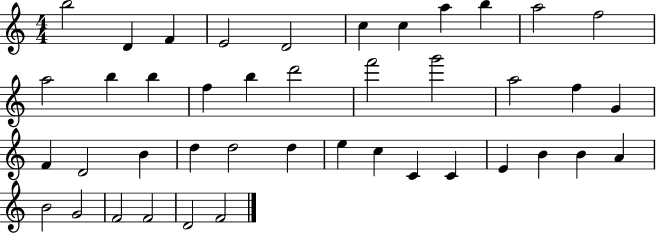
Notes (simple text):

B5/h D4/q F4/q E4/h D4/h C5/q C5/q A5/q B5/q A5/h F5/h A5/h B5/q B5/q F5/q B5/q D6/h F6/h G6/h A5/h F5/q G4/q F4/q D4/h B4/q D5/q D5/h D5/q E5/q C5/q C4/q C4/q E4/q B4/q B4/q A4/q B4/h G4/h F4/h F4/h D4/h F4/h